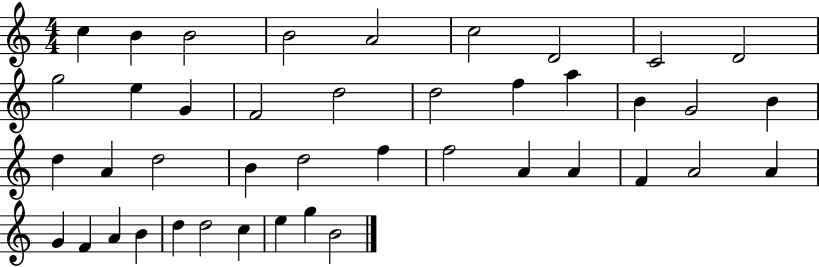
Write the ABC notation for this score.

X:1
T:
M:4/4
L:1/8
K:C
c2 B2 B4 | B4 A4 | c4 D4 | C4 D4 |
g4 e2 G2 | F4 d4 | d4 f2 a2 | B2 G4 B2 |
d2 A2 d4 | B2 d4 f2 | f4 A2 A2 | F2 A4 A2 |
G2 F2 A2 B2 | d2 d4 c2 | e2 g2 B4 |]